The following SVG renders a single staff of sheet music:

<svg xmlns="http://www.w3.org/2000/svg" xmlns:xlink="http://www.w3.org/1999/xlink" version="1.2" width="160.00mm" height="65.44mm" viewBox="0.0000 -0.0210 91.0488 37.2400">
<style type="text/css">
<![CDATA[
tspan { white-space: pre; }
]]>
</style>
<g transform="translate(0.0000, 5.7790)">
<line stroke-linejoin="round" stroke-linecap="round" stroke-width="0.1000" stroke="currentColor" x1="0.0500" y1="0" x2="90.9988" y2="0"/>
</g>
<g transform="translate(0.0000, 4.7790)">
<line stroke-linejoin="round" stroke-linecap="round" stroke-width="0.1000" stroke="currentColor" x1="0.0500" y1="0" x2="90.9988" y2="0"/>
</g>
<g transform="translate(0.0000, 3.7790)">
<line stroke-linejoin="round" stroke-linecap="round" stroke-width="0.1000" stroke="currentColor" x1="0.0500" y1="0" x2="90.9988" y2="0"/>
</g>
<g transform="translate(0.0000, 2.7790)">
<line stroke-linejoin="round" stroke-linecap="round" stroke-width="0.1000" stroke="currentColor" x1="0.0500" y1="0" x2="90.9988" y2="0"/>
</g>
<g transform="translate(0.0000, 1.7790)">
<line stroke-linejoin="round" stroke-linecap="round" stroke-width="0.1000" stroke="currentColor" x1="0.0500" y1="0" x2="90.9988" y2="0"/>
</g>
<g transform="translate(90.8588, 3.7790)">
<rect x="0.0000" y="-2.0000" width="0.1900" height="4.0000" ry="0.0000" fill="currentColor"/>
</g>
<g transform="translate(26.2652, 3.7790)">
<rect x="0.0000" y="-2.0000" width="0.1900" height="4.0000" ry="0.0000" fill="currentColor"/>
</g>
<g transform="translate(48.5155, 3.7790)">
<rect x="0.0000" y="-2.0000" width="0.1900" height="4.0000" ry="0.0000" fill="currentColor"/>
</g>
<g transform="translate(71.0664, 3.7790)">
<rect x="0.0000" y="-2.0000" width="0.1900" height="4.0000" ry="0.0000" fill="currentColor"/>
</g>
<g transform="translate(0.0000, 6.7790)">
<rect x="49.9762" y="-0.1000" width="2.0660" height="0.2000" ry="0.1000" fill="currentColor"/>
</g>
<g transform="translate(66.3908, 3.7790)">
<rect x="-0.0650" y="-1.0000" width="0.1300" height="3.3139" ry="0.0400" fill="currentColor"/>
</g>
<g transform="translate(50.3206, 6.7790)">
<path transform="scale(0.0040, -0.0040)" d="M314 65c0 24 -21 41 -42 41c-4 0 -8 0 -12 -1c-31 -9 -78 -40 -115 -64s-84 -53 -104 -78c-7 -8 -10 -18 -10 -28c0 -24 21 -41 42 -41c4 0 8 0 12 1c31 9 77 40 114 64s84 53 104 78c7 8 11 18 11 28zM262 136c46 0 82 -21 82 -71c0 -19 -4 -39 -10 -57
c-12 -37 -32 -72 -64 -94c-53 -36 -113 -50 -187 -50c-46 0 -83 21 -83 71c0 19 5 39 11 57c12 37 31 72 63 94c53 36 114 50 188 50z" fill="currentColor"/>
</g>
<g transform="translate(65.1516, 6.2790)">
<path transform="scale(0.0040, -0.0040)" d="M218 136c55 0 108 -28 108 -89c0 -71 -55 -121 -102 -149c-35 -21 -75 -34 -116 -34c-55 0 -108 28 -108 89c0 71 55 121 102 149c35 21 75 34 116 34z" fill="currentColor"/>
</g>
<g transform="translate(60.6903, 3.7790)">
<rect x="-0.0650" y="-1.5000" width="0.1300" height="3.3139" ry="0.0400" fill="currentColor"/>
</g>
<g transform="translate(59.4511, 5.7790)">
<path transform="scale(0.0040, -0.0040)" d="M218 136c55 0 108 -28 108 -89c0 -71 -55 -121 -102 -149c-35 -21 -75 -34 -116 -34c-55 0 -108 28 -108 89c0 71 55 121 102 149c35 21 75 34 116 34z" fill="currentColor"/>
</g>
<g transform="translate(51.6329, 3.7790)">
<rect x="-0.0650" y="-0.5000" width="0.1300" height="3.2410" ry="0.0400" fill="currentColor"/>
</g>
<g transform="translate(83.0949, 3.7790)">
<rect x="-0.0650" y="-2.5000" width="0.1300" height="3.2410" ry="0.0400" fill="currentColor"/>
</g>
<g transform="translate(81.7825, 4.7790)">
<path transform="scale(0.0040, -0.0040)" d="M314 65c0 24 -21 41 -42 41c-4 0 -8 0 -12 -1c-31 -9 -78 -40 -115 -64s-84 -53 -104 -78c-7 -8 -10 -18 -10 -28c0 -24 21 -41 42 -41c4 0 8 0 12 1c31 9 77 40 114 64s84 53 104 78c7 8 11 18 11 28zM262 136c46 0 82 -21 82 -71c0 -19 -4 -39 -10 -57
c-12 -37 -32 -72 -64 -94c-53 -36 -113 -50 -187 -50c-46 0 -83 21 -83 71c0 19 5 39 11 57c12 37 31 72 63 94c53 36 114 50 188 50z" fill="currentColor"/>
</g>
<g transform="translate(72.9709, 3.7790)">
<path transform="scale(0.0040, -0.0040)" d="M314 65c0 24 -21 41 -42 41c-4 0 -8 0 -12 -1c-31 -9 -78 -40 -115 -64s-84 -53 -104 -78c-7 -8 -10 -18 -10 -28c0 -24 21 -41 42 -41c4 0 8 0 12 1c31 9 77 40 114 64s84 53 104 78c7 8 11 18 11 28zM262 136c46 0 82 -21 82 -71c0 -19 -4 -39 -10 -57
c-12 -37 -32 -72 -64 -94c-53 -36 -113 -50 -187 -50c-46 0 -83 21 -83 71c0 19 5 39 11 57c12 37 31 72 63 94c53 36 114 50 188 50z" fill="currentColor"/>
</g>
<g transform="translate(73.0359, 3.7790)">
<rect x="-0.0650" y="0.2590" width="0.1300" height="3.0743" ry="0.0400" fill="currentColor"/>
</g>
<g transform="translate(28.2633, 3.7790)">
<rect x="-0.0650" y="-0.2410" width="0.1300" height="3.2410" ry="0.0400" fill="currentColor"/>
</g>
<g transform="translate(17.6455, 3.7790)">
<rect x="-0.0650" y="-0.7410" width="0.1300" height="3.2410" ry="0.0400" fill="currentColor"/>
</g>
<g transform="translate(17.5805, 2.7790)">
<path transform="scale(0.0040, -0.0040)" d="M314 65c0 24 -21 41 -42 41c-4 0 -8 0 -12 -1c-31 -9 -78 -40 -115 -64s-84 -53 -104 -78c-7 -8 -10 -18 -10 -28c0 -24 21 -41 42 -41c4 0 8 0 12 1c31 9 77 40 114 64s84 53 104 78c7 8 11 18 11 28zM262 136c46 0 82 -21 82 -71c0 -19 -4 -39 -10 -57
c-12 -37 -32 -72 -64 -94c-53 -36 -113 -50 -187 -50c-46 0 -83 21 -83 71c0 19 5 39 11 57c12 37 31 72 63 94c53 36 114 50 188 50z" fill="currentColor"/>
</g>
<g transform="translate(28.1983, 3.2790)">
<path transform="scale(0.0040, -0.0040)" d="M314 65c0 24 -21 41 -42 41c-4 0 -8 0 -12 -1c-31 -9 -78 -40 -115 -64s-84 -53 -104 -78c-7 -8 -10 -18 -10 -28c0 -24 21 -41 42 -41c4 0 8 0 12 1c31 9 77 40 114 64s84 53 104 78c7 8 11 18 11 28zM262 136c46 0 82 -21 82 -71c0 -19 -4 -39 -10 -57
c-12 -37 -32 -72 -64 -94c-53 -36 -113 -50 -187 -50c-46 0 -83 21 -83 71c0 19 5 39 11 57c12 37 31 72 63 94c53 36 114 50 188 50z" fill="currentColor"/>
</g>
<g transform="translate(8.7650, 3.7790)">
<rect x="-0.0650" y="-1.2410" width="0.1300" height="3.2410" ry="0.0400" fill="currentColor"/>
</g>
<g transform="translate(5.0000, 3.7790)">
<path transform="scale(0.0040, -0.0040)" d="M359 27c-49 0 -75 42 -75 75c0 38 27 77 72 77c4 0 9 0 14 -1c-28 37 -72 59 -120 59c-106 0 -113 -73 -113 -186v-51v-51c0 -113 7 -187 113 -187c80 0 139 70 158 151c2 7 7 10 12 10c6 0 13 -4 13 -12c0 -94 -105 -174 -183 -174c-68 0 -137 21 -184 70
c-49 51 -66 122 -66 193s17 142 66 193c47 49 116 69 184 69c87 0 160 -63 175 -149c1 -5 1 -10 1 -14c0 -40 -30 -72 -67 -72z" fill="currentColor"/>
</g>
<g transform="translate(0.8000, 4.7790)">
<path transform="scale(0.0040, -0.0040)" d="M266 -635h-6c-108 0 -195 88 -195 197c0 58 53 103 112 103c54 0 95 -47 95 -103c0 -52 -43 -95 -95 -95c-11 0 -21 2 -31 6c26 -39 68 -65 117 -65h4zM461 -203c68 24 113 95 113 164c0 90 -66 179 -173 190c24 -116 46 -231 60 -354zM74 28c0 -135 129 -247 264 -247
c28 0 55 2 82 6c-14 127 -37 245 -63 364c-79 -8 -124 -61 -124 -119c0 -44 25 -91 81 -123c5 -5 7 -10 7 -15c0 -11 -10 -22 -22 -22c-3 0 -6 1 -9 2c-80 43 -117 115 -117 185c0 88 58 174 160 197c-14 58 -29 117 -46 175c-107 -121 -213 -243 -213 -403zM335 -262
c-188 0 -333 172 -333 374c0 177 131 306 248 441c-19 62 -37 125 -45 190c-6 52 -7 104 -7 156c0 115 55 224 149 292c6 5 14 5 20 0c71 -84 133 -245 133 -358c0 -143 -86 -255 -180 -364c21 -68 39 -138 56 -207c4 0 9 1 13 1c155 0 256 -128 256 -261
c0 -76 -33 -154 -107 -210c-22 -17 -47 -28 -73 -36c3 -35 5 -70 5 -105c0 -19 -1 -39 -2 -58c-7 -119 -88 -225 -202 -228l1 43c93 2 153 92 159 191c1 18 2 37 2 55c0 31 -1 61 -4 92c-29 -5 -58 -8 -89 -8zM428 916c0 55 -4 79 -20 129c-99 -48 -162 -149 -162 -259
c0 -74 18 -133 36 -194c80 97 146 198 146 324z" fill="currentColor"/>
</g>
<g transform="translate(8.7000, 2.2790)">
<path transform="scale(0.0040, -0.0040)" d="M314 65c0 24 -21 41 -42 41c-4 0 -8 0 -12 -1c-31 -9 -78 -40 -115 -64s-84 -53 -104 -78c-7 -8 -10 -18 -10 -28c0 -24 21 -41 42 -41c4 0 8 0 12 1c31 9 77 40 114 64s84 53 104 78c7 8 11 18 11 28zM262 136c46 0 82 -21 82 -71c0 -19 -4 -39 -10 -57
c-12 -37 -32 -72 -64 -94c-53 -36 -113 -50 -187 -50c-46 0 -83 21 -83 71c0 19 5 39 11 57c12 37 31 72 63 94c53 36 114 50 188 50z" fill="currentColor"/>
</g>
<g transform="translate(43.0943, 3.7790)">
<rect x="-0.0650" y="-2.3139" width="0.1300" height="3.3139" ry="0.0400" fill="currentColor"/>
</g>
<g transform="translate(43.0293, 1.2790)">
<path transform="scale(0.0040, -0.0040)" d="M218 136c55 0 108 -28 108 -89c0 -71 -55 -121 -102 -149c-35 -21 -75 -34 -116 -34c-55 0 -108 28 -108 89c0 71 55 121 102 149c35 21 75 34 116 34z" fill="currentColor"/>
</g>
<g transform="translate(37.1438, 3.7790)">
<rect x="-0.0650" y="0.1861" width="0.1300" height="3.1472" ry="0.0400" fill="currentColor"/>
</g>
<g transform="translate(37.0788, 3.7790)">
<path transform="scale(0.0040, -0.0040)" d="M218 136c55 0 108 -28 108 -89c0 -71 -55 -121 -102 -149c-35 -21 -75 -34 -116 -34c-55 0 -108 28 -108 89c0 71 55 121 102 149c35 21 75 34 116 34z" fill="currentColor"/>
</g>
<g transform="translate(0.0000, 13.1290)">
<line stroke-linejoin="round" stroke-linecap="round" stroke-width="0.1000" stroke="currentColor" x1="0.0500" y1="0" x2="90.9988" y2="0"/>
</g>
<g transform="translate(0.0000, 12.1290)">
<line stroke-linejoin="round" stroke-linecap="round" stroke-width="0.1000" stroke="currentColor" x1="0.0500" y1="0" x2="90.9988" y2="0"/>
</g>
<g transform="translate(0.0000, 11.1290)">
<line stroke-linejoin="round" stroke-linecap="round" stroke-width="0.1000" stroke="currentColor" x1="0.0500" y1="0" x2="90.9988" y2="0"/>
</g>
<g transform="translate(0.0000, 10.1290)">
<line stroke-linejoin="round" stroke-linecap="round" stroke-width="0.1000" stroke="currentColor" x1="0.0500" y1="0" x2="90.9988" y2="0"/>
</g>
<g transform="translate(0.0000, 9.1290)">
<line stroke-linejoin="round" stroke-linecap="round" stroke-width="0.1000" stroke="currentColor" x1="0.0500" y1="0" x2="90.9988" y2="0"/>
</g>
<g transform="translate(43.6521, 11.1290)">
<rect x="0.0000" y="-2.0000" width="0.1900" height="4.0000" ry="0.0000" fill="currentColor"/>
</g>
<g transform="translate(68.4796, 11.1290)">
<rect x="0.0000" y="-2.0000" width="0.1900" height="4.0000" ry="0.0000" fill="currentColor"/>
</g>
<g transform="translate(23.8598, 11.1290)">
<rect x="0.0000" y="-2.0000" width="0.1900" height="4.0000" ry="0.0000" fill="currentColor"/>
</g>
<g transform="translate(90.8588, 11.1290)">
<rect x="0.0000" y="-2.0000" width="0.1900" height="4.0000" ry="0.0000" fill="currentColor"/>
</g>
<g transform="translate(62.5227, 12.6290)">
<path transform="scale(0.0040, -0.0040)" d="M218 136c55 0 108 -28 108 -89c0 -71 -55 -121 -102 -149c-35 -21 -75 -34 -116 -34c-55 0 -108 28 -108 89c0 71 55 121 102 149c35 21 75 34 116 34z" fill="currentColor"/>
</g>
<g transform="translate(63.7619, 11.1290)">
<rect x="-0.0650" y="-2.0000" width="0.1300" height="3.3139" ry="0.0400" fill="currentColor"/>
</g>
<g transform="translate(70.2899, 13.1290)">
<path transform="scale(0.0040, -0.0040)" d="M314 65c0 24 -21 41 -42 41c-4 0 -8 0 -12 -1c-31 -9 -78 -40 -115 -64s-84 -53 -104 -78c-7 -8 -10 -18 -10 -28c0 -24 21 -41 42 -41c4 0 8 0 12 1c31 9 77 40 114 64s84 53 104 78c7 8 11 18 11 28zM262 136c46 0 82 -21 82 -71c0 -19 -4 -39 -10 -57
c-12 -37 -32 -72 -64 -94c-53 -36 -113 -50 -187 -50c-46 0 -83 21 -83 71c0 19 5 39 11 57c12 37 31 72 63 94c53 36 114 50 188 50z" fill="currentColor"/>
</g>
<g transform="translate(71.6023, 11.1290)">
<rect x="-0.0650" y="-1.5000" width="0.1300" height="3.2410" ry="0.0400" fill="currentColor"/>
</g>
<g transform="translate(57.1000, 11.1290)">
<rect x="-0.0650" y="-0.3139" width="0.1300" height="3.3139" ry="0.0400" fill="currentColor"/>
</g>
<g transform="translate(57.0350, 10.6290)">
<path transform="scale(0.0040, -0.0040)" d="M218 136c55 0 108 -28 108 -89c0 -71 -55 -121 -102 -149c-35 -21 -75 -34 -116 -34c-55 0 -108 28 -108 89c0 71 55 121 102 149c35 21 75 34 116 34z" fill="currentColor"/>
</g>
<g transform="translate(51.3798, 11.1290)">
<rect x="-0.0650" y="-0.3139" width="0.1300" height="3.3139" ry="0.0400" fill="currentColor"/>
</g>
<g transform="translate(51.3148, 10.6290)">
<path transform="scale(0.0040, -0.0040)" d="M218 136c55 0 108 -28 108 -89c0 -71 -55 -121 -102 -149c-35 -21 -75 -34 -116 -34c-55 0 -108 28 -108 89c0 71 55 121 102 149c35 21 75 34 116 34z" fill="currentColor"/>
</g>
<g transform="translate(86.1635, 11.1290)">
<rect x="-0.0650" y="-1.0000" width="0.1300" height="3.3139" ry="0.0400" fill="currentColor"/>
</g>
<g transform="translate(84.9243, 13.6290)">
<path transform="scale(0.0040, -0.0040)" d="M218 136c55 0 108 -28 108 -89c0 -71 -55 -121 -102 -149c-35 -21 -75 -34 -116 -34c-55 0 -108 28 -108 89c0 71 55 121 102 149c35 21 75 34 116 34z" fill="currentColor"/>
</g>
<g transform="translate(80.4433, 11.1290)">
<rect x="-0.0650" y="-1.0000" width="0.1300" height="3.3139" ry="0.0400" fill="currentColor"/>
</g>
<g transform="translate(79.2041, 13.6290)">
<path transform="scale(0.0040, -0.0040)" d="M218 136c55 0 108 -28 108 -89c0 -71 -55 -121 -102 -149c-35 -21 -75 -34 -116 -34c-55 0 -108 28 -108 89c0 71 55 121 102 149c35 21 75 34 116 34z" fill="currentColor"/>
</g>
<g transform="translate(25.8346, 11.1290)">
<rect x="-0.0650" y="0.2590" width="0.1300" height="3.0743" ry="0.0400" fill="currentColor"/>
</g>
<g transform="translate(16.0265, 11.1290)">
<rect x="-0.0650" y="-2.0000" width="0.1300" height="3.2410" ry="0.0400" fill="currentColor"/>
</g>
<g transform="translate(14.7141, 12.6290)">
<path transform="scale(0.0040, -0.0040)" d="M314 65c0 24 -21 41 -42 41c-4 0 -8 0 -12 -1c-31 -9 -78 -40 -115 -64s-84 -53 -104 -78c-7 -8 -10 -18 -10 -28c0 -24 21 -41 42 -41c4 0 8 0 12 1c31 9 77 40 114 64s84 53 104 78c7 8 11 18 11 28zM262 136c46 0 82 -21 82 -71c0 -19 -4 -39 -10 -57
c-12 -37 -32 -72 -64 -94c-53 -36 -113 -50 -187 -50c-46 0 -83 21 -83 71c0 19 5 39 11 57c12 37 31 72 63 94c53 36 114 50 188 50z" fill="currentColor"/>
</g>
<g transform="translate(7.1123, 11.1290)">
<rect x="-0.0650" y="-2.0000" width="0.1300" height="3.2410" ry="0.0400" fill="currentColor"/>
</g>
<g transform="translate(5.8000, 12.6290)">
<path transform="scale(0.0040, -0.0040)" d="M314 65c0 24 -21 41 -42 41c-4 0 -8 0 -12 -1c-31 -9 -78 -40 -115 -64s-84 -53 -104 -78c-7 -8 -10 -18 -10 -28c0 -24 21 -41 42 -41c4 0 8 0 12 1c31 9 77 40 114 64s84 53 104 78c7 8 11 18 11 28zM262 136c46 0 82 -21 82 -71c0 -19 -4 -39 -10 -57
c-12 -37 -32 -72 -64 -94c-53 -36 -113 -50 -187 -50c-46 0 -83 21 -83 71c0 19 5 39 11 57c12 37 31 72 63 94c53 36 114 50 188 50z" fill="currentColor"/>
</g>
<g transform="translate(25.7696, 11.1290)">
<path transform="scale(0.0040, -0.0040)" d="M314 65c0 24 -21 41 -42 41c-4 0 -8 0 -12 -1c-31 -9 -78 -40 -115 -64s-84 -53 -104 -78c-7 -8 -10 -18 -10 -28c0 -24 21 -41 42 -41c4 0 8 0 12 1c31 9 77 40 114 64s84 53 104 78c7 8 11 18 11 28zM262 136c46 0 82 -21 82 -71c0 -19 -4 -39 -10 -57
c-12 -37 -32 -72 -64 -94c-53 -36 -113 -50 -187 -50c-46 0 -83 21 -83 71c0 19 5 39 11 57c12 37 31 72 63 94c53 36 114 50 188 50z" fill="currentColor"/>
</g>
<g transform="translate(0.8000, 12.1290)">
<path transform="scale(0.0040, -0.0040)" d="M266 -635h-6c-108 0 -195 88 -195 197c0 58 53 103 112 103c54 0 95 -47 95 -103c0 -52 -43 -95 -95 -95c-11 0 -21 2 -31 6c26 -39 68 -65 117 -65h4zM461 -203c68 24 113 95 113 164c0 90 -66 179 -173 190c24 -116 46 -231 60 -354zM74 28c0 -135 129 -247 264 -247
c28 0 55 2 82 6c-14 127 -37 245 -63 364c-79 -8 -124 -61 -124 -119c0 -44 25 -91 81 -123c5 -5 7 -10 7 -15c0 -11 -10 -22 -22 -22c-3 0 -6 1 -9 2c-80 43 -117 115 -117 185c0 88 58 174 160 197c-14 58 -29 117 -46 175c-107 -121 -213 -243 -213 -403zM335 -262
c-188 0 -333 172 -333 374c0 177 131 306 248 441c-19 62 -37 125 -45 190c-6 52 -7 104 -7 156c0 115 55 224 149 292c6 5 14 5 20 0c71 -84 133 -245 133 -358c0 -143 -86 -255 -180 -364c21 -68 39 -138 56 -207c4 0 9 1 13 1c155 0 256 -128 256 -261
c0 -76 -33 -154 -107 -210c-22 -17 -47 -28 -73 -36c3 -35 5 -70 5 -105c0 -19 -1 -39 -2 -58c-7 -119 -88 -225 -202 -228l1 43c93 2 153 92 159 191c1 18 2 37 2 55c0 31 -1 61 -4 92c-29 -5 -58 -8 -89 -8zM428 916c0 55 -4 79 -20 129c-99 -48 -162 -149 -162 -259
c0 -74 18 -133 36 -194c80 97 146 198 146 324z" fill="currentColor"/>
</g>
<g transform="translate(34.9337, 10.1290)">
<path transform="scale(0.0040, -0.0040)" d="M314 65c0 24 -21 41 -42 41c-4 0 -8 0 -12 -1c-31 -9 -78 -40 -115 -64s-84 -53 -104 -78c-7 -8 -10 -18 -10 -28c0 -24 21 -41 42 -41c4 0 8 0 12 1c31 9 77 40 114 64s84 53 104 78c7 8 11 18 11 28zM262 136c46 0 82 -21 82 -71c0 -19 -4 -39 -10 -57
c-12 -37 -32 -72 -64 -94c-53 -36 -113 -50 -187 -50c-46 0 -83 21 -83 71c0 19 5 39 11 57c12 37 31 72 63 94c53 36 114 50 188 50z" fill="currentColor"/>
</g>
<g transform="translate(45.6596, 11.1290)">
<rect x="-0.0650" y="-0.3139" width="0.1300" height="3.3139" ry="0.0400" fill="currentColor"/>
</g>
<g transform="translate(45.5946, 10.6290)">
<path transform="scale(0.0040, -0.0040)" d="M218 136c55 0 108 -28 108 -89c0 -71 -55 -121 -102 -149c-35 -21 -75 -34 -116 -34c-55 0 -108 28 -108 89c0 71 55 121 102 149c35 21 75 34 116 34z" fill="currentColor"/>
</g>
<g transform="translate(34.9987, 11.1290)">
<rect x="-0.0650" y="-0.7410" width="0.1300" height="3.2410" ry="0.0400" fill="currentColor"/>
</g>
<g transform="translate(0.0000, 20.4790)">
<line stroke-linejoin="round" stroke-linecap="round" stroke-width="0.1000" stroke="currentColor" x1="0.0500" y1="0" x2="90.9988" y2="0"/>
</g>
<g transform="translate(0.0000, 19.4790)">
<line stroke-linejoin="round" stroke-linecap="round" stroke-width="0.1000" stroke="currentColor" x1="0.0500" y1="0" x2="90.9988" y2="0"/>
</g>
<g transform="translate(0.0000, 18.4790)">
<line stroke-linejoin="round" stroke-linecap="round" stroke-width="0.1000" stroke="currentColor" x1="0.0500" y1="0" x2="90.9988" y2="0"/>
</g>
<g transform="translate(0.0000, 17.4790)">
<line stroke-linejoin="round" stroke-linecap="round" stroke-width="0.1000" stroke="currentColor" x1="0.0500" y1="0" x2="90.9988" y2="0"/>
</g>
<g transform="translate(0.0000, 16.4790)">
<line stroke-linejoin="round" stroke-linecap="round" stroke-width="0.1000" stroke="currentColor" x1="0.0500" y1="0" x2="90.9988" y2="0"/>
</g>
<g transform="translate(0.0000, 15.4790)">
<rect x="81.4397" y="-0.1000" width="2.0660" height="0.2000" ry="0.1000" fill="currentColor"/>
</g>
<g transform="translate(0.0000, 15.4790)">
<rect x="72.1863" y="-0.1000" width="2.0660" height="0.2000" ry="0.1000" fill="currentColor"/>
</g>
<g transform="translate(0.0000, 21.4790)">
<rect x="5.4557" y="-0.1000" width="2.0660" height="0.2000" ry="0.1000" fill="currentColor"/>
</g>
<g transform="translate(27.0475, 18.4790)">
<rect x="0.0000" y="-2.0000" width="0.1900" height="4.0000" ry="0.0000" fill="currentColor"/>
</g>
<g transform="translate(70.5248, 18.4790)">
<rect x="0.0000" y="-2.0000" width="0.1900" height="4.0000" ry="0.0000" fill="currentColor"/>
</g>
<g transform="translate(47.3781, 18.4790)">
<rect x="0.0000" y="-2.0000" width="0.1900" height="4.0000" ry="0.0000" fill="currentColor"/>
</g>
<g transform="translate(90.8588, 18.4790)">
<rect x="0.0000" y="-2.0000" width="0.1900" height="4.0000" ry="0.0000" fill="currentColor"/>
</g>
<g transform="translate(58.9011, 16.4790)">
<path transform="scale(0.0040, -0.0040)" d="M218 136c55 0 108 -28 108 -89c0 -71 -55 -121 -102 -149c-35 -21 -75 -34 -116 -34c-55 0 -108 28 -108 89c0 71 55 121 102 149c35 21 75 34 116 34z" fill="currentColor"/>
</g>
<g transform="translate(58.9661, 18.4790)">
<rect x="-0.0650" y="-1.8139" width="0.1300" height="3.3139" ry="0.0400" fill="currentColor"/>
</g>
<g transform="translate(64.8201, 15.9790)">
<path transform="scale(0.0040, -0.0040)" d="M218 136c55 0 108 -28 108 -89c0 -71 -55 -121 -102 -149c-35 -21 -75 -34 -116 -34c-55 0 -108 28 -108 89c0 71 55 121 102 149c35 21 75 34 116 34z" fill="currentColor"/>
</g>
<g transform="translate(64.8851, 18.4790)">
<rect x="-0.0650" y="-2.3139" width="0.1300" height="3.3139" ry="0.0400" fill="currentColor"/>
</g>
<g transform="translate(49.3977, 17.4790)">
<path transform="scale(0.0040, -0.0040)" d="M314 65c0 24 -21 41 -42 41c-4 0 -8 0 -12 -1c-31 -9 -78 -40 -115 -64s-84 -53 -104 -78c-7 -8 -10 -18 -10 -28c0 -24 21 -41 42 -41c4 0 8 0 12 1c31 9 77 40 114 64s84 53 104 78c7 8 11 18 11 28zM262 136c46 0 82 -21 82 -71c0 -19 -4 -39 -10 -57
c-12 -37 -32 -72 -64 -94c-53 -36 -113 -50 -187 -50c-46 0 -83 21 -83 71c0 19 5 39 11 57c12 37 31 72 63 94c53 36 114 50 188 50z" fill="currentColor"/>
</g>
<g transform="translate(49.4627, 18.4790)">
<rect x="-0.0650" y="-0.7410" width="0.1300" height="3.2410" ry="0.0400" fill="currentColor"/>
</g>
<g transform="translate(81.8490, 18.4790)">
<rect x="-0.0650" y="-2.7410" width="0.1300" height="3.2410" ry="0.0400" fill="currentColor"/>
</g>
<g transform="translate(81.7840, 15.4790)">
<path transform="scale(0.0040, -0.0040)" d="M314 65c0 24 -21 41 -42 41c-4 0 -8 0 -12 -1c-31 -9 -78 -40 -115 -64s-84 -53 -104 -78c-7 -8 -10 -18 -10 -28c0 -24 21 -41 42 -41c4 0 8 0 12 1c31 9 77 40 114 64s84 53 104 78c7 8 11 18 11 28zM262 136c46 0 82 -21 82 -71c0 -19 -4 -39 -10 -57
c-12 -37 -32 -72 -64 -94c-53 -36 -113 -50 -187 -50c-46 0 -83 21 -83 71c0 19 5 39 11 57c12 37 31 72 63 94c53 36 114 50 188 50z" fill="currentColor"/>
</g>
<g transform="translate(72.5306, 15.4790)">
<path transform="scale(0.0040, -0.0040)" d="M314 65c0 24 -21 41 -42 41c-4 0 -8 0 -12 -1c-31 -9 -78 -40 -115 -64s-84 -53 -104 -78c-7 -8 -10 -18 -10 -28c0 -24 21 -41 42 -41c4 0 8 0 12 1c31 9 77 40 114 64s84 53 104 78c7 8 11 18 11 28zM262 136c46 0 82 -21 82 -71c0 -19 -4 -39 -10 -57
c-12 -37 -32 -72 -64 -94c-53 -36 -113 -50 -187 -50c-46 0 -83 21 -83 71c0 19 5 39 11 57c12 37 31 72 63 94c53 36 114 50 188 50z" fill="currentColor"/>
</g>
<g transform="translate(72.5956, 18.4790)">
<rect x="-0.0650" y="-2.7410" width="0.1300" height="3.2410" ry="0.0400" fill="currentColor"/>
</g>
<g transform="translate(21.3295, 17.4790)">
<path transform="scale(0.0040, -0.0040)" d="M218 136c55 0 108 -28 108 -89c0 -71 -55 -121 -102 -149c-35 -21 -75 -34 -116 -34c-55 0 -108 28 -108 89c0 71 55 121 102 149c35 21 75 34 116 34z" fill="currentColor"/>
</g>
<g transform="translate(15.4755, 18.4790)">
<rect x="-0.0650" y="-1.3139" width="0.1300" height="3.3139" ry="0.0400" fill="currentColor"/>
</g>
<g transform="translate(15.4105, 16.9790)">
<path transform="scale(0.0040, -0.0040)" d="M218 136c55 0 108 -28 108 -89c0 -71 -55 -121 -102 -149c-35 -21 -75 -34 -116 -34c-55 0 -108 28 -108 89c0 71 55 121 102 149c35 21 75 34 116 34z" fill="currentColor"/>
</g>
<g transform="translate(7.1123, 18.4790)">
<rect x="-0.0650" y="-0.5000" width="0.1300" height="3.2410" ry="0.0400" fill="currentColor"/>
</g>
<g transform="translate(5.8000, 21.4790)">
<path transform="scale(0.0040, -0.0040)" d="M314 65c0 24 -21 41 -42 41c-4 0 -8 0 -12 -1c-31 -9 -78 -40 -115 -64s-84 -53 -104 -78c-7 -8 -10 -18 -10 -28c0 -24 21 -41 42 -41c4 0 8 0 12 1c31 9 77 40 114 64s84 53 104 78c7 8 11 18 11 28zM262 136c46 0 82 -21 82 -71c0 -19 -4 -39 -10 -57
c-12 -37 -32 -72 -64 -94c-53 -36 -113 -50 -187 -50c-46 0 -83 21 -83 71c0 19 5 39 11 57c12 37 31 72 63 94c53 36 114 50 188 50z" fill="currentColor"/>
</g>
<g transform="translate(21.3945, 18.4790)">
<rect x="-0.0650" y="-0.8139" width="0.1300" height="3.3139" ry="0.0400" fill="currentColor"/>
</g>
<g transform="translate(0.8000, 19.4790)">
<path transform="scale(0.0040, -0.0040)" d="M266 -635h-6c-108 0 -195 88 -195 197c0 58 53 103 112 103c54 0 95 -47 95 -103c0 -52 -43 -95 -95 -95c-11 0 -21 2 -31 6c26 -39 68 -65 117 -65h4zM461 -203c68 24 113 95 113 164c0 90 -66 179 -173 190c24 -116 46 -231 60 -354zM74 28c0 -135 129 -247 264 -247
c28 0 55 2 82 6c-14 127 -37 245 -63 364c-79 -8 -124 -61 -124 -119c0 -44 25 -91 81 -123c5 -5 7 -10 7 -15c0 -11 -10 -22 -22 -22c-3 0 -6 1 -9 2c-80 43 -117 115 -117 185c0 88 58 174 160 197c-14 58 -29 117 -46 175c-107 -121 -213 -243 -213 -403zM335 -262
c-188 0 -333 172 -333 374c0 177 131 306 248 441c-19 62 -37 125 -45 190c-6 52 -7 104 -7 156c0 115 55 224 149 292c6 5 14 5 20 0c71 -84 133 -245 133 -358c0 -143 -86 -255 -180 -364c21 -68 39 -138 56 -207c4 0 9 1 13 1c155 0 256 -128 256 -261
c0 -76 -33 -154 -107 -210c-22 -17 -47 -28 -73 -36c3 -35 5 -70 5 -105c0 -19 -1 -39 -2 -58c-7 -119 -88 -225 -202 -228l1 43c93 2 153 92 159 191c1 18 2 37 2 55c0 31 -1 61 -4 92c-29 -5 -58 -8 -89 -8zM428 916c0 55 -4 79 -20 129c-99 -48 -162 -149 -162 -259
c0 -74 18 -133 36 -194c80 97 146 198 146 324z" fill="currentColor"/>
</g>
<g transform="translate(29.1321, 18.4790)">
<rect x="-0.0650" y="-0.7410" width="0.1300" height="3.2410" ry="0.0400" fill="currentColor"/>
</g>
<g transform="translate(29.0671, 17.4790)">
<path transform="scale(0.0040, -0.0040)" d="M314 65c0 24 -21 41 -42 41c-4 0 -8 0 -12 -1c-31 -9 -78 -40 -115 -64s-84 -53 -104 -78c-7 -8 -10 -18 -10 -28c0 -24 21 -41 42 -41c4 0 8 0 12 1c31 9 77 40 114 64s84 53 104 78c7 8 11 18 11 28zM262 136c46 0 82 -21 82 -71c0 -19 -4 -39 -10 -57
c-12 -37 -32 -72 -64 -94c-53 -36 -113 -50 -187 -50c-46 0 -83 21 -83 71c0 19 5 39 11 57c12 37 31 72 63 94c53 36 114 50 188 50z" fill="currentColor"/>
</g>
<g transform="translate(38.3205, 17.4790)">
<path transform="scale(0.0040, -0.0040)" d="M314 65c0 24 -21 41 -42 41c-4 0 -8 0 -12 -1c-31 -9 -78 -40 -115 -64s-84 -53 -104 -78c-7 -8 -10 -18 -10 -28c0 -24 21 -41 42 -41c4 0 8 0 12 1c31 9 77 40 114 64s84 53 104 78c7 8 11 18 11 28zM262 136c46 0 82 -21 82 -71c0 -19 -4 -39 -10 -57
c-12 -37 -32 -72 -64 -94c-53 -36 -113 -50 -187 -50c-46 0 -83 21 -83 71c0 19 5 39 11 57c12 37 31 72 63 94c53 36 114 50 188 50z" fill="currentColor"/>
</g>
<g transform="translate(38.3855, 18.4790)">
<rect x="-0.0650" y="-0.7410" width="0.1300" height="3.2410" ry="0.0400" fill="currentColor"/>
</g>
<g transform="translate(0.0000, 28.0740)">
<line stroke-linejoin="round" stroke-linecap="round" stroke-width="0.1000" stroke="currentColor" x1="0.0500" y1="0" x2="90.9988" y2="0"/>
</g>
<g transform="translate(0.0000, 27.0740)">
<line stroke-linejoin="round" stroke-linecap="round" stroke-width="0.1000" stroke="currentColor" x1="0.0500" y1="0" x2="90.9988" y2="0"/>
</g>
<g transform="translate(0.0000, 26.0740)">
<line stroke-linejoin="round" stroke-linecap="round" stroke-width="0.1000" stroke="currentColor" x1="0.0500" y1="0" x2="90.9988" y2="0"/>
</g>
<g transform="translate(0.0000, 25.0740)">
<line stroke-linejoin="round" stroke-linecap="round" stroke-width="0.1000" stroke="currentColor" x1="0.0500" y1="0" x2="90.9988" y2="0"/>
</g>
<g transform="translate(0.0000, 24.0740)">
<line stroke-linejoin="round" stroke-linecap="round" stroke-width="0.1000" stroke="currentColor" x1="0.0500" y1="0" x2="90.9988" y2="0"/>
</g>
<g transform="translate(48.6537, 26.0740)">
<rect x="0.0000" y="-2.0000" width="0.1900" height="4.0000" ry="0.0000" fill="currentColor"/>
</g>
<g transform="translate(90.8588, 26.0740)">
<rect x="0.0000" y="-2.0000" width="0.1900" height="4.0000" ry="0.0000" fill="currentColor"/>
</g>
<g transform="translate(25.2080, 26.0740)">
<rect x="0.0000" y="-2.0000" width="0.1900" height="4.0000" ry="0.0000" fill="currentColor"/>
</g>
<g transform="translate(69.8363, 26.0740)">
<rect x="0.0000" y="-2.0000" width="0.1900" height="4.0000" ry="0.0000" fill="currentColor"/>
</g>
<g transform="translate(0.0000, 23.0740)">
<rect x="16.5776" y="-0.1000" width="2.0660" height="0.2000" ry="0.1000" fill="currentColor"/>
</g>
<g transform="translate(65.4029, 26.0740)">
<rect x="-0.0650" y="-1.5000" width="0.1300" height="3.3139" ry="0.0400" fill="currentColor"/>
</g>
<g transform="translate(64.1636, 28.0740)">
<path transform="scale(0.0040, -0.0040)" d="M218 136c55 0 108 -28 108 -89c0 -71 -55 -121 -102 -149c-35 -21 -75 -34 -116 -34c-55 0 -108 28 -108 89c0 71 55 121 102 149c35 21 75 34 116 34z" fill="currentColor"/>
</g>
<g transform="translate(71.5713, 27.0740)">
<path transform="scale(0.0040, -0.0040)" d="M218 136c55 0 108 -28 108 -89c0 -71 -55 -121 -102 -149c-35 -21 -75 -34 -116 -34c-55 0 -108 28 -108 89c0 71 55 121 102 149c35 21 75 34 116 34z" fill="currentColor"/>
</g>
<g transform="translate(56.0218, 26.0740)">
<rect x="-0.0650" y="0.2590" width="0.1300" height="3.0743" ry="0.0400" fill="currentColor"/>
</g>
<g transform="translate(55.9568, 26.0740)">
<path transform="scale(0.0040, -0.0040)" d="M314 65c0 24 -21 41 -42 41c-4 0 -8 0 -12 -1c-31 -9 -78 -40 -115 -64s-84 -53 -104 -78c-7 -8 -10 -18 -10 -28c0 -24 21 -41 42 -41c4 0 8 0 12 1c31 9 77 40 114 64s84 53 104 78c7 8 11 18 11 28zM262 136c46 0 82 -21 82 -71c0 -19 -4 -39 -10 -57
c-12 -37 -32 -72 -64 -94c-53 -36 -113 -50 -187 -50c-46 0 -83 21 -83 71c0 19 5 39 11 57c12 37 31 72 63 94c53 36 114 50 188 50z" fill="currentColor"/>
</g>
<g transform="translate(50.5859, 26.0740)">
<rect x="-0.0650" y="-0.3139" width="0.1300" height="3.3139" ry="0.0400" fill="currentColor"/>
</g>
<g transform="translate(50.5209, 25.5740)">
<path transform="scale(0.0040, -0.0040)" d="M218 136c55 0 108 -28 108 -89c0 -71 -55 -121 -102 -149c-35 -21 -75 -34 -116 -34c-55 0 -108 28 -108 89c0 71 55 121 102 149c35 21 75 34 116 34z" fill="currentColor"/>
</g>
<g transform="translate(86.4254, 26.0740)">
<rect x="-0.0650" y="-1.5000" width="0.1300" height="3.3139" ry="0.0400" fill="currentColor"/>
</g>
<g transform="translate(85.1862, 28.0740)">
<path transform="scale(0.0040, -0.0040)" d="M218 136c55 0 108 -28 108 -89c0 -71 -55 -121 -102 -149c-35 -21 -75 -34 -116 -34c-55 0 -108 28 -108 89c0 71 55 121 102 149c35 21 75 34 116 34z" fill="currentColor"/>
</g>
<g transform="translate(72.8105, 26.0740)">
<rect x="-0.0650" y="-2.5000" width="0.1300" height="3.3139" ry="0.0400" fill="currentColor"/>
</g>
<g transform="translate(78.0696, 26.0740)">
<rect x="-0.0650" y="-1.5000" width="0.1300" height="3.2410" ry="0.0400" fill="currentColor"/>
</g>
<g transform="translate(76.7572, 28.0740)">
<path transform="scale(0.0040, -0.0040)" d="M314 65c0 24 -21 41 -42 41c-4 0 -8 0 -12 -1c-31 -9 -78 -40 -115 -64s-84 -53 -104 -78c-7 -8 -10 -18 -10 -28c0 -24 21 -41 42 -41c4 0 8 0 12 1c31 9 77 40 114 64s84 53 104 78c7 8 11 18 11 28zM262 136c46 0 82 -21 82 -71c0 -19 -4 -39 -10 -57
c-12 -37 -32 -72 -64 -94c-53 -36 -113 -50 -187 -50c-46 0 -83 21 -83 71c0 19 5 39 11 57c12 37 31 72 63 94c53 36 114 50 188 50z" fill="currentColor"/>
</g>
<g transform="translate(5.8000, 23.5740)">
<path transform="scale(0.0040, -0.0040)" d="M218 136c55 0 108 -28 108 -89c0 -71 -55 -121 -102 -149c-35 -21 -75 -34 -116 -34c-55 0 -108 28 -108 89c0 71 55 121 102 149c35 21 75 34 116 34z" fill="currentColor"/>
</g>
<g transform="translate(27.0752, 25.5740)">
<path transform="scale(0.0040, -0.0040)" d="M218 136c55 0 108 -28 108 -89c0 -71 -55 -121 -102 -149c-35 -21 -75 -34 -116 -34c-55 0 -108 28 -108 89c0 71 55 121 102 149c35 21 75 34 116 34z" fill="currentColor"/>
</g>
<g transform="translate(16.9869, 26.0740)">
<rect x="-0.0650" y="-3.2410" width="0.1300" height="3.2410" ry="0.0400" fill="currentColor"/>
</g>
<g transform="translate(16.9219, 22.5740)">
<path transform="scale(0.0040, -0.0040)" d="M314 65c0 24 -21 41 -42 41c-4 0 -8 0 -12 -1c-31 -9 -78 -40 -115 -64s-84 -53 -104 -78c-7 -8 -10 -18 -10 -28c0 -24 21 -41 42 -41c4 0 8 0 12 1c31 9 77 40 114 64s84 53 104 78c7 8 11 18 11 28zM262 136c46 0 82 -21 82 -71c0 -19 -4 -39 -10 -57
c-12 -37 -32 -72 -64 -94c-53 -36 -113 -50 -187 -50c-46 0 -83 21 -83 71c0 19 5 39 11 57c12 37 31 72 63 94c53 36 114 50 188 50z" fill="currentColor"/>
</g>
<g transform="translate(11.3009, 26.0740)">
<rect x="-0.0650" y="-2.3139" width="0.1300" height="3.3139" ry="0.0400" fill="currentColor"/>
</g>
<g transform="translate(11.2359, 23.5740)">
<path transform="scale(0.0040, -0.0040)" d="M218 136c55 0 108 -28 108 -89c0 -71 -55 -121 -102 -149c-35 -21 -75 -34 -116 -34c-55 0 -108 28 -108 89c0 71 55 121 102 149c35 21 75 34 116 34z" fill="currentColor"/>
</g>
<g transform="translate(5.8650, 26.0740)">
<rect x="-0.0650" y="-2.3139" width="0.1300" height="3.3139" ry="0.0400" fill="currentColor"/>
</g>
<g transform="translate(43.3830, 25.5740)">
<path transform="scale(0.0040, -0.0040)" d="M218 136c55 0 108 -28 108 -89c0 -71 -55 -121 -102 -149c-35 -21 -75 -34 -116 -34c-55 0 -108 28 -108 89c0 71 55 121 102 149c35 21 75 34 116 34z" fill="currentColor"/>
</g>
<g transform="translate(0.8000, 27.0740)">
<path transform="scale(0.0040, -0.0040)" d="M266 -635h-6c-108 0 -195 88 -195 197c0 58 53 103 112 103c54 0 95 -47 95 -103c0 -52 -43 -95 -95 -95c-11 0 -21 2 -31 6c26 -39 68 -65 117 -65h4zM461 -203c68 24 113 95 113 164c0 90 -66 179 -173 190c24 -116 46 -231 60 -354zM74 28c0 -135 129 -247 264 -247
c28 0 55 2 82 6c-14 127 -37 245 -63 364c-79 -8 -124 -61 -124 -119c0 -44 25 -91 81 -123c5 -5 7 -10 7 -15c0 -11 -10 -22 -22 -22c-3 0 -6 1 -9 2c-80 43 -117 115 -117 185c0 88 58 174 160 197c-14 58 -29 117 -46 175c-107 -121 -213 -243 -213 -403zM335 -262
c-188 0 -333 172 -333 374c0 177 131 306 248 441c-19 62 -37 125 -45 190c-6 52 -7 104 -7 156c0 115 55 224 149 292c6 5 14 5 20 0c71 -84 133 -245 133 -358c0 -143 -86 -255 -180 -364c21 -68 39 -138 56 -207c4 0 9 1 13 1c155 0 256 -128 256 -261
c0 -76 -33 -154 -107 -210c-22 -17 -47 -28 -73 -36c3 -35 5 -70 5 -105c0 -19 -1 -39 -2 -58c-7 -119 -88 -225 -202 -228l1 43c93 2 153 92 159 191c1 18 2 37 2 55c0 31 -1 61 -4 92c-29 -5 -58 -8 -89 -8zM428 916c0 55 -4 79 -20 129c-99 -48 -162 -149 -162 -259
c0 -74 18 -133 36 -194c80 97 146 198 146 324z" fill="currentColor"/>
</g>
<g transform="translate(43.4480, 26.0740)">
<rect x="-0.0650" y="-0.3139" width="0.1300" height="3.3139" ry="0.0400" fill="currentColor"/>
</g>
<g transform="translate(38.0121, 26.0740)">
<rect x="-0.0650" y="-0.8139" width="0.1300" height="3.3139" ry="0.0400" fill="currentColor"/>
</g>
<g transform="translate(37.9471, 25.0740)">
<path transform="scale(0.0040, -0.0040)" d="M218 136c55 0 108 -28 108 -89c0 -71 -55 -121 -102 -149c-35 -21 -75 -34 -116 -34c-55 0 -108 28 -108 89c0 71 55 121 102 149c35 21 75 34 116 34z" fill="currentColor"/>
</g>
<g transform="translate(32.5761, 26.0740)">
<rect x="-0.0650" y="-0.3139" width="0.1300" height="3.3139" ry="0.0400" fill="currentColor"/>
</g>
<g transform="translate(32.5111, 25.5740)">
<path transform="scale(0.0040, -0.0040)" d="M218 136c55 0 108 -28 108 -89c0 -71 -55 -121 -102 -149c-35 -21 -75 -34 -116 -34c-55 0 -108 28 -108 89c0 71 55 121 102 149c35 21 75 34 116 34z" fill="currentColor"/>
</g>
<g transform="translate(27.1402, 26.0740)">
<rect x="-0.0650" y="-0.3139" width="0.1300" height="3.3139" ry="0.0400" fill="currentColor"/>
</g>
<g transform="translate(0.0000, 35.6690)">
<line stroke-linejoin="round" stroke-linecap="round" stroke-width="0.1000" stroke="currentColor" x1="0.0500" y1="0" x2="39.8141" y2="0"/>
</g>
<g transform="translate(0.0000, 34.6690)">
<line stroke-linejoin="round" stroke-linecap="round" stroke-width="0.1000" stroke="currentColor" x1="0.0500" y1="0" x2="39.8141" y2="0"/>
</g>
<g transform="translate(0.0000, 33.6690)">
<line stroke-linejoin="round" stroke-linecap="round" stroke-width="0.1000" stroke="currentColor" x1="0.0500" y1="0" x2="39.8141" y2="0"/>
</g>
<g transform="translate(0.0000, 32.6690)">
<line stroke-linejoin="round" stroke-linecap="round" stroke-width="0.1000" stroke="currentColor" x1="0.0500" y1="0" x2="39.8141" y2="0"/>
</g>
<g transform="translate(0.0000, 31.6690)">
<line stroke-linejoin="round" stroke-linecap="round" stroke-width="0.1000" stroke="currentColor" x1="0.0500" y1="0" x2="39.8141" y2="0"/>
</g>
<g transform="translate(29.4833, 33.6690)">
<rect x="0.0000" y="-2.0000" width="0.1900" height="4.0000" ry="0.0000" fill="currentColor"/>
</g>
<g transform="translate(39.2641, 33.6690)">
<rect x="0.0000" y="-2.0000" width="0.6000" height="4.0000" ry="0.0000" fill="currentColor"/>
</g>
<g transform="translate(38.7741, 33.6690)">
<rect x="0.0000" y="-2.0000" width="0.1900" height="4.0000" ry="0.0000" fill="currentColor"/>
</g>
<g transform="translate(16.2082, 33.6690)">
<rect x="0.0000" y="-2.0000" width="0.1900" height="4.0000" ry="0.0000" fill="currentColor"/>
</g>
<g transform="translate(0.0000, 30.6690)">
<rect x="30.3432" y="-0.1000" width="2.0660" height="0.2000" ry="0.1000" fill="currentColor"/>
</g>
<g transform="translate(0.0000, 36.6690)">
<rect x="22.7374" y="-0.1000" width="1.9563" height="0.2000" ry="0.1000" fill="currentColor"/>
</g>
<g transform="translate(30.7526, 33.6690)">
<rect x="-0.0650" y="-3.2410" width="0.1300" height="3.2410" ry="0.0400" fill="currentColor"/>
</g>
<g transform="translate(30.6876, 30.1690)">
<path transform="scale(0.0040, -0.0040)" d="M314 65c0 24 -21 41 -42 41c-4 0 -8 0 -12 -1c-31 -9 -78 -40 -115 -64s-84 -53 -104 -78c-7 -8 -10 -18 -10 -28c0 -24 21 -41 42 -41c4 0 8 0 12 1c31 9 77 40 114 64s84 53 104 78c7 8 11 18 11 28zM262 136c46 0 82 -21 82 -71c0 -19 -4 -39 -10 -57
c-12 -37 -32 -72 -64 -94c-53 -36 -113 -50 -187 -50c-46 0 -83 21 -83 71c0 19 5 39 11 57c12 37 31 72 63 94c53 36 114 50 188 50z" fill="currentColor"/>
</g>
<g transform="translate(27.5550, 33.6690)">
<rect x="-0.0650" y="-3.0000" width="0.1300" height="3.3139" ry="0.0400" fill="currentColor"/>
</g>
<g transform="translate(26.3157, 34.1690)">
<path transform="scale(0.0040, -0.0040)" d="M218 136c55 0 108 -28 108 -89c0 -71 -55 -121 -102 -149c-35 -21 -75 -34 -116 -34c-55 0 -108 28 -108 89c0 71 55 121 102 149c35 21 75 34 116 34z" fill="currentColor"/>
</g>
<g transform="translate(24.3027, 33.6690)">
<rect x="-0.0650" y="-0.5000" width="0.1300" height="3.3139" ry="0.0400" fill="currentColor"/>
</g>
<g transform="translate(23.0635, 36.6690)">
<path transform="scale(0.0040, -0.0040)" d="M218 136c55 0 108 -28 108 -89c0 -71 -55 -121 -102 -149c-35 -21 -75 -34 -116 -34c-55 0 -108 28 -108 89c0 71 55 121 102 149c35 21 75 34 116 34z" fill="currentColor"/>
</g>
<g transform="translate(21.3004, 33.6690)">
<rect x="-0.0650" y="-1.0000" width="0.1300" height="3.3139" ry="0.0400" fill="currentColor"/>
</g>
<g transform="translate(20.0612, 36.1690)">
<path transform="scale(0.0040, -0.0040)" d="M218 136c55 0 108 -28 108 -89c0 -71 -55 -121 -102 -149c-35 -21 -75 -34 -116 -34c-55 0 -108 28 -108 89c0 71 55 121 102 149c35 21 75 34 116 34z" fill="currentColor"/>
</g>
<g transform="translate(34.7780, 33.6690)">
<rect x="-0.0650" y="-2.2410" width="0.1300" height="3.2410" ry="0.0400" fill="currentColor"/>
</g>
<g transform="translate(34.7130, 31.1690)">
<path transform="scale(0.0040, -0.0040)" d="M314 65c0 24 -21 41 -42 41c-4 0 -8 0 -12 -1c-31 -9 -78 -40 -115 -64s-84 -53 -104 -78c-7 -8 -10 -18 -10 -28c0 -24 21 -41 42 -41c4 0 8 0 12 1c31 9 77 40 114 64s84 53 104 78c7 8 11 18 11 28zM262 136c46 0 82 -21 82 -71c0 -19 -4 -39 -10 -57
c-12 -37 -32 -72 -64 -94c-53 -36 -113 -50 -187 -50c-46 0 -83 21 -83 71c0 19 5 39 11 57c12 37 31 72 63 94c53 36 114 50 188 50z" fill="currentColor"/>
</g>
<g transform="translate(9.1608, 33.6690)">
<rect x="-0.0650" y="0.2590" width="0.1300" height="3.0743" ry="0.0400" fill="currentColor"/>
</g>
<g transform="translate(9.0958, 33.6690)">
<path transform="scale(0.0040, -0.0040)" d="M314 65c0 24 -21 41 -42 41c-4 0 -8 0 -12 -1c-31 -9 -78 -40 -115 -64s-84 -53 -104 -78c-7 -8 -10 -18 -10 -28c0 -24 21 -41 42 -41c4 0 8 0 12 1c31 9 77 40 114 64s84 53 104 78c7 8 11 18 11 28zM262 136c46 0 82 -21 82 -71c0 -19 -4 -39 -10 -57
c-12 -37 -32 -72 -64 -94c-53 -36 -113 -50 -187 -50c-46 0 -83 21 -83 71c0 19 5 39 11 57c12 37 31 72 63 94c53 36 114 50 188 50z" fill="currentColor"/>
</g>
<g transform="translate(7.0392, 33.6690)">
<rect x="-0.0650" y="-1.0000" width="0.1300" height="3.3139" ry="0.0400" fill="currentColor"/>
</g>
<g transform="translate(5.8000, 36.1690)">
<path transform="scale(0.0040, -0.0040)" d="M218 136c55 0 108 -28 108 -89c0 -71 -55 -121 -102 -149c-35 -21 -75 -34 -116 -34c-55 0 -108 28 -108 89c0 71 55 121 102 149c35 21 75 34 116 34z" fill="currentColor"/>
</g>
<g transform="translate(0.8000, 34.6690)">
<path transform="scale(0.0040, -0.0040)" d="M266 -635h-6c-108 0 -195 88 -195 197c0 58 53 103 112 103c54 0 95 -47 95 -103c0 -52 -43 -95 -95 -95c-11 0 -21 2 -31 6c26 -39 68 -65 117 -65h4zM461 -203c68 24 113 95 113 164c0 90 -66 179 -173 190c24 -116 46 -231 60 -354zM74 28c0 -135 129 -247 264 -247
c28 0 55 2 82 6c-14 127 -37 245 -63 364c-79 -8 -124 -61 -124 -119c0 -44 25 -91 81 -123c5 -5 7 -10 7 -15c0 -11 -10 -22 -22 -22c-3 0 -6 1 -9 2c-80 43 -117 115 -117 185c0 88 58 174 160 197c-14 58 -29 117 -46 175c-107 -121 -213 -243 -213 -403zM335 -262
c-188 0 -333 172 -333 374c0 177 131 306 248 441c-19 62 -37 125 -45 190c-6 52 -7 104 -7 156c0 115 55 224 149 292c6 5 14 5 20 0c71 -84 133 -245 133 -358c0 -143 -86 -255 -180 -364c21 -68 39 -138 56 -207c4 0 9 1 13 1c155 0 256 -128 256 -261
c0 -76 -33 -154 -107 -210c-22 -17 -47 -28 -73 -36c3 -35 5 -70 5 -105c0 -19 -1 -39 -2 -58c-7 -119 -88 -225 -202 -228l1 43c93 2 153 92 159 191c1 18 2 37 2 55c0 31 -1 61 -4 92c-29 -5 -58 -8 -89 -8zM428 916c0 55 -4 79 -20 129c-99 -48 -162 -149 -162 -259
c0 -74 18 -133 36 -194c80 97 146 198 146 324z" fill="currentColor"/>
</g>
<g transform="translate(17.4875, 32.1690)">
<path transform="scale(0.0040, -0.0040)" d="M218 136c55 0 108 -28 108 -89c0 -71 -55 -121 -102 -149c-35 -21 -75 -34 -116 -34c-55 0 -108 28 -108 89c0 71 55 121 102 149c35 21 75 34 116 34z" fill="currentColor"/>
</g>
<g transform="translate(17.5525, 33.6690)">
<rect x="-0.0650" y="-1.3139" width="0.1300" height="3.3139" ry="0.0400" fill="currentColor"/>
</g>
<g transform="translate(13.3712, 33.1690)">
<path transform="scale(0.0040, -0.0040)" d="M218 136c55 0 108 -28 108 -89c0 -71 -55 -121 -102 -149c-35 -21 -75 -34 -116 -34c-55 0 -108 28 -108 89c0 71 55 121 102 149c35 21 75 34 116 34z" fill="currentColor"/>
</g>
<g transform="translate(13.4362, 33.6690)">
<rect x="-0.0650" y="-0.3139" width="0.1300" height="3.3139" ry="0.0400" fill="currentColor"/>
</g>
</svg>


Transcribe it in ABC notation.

X:1
T:
M:C
L:1/8
K:C
e4 d4 | c4 B2 g2 | C4 E2 D2 | B4 G4 |
F4 F4 | B4 d4 | c2 c2 c2 F2 | E4 D2 D2 |
C4 e2 d2 | d4 d4 | d4 f2 g2 | a4 a4 |
g2 g2 b4 | c2 c2 d2 c2 | c2 B4 E2 | G2 E4 E2 |
D2 B4 c2 | e2 D2 C2 A2 | b4 g4 |]